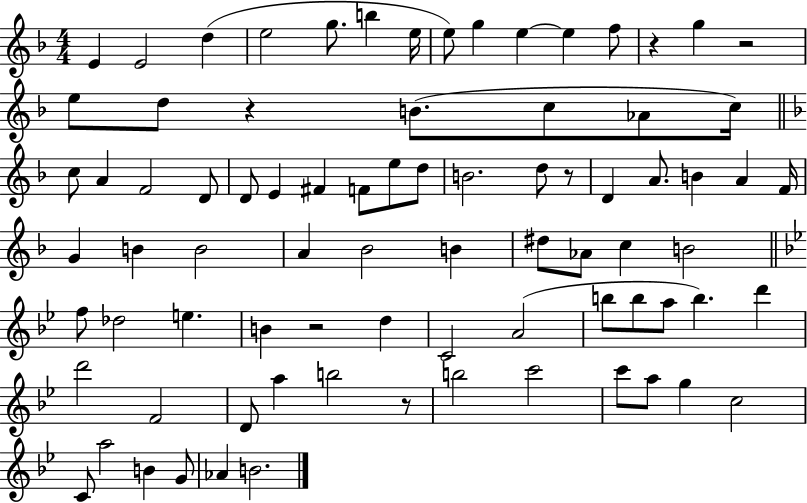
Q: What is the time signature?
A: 4/4